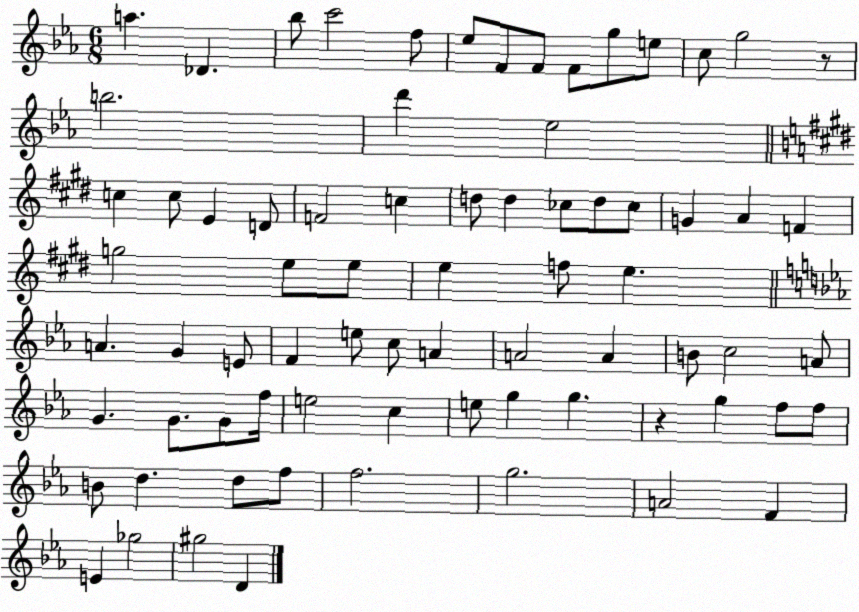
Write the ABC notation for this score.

X:1
T:
M:6/8
L:1/8
K:Eb
=a3 _D3 | b c'4 f | e F F F g =e | c g4 z |
=b6 | d'2 e4 ||
K:E
=c2 =c E2 =D | =F4 =c2 | =d =d2 _c =d _c | =G2 A2 =F2 |
=g4 e e | e2 =f e3 ||
K:Eb
=A3 G2 =E | F2 =e c =A2 | =A4 =A2 | =B c4 =A |
G3 G3/2 G f/2 | =e4 c2 | =e g2 g3 | z2 g2 f f |
=B d3 d f | f6 | g6 | =A4 F2 |
=E2 _g4 | ^g4 D2 |]